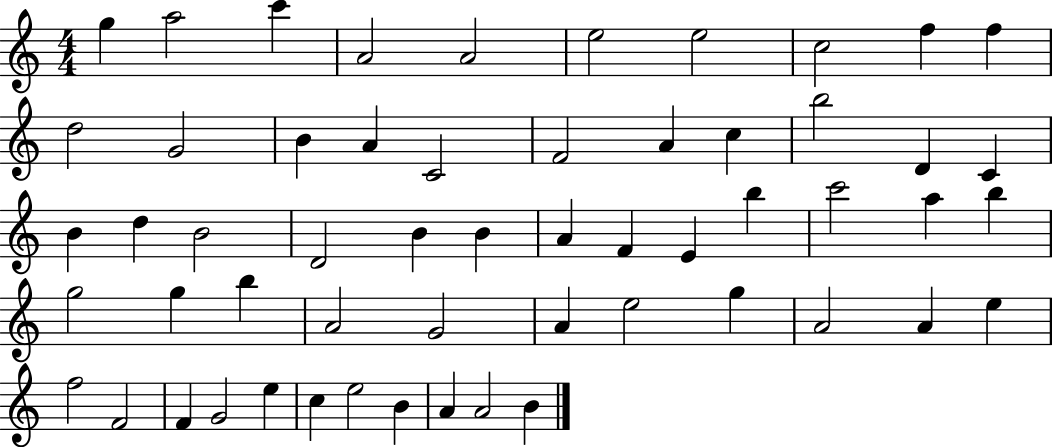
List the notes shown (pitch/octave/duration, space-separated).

G5/q A5/h C6/q A4/h A4/h E5/h E5/h C5/h F5/q F5/q D5/h G4/h B4/q A4/q C4/h F4/h A4/q C5/q B5/h D4/q C4/q B4/q D5/q B4/h D4/h B4/q B4/q A4/q F4/q E4/q B5/q C6/h A5/q B5/q G5/h G5/q B5/q A4/h G4/h A4/q E5/h G5/q A4/h A4/q E5/q F5/h F4/h F4/q G4/h E5/q C5/q E5/h B4/q A4/q A4/h B4/q